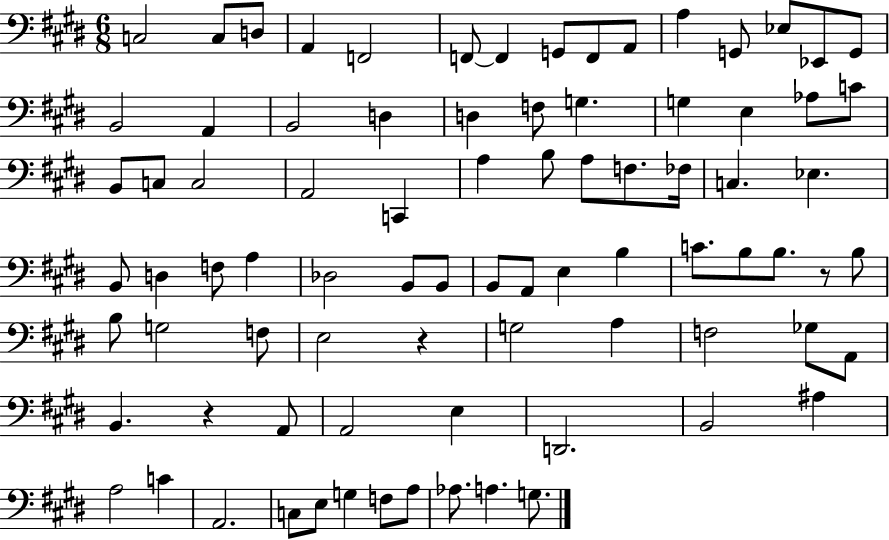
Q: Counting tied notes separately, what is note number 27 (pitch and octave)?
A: B2